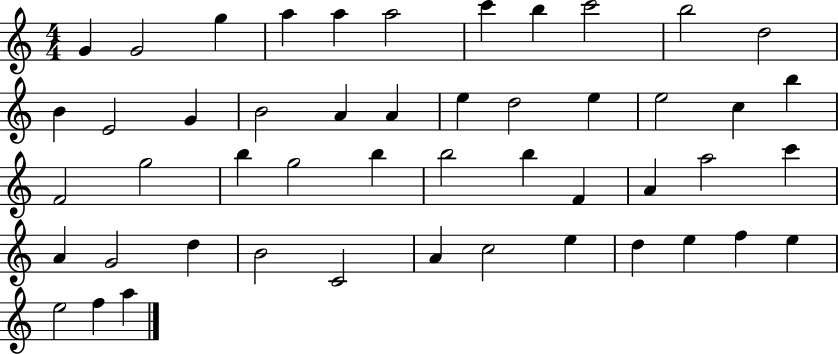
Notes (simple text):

G4/q G4/h G5/q A5/q A5/q A5/h C6/q B5/q C6/h B5/h D5/h B4/q E4/h G4/q B4/h A4/q A4/q E5/q D5/h E5/q E5/h C5/q B5/q F4/h G5/h B5/q G5/h B5/q B5/h B5/q F4/q A4/q A5/h C6/q A4/q G4/h D5/q B4/h C4/h A4/q C5/h E5/q D5/q E5/q F5/q E5/q E5/h F5/q A5/q